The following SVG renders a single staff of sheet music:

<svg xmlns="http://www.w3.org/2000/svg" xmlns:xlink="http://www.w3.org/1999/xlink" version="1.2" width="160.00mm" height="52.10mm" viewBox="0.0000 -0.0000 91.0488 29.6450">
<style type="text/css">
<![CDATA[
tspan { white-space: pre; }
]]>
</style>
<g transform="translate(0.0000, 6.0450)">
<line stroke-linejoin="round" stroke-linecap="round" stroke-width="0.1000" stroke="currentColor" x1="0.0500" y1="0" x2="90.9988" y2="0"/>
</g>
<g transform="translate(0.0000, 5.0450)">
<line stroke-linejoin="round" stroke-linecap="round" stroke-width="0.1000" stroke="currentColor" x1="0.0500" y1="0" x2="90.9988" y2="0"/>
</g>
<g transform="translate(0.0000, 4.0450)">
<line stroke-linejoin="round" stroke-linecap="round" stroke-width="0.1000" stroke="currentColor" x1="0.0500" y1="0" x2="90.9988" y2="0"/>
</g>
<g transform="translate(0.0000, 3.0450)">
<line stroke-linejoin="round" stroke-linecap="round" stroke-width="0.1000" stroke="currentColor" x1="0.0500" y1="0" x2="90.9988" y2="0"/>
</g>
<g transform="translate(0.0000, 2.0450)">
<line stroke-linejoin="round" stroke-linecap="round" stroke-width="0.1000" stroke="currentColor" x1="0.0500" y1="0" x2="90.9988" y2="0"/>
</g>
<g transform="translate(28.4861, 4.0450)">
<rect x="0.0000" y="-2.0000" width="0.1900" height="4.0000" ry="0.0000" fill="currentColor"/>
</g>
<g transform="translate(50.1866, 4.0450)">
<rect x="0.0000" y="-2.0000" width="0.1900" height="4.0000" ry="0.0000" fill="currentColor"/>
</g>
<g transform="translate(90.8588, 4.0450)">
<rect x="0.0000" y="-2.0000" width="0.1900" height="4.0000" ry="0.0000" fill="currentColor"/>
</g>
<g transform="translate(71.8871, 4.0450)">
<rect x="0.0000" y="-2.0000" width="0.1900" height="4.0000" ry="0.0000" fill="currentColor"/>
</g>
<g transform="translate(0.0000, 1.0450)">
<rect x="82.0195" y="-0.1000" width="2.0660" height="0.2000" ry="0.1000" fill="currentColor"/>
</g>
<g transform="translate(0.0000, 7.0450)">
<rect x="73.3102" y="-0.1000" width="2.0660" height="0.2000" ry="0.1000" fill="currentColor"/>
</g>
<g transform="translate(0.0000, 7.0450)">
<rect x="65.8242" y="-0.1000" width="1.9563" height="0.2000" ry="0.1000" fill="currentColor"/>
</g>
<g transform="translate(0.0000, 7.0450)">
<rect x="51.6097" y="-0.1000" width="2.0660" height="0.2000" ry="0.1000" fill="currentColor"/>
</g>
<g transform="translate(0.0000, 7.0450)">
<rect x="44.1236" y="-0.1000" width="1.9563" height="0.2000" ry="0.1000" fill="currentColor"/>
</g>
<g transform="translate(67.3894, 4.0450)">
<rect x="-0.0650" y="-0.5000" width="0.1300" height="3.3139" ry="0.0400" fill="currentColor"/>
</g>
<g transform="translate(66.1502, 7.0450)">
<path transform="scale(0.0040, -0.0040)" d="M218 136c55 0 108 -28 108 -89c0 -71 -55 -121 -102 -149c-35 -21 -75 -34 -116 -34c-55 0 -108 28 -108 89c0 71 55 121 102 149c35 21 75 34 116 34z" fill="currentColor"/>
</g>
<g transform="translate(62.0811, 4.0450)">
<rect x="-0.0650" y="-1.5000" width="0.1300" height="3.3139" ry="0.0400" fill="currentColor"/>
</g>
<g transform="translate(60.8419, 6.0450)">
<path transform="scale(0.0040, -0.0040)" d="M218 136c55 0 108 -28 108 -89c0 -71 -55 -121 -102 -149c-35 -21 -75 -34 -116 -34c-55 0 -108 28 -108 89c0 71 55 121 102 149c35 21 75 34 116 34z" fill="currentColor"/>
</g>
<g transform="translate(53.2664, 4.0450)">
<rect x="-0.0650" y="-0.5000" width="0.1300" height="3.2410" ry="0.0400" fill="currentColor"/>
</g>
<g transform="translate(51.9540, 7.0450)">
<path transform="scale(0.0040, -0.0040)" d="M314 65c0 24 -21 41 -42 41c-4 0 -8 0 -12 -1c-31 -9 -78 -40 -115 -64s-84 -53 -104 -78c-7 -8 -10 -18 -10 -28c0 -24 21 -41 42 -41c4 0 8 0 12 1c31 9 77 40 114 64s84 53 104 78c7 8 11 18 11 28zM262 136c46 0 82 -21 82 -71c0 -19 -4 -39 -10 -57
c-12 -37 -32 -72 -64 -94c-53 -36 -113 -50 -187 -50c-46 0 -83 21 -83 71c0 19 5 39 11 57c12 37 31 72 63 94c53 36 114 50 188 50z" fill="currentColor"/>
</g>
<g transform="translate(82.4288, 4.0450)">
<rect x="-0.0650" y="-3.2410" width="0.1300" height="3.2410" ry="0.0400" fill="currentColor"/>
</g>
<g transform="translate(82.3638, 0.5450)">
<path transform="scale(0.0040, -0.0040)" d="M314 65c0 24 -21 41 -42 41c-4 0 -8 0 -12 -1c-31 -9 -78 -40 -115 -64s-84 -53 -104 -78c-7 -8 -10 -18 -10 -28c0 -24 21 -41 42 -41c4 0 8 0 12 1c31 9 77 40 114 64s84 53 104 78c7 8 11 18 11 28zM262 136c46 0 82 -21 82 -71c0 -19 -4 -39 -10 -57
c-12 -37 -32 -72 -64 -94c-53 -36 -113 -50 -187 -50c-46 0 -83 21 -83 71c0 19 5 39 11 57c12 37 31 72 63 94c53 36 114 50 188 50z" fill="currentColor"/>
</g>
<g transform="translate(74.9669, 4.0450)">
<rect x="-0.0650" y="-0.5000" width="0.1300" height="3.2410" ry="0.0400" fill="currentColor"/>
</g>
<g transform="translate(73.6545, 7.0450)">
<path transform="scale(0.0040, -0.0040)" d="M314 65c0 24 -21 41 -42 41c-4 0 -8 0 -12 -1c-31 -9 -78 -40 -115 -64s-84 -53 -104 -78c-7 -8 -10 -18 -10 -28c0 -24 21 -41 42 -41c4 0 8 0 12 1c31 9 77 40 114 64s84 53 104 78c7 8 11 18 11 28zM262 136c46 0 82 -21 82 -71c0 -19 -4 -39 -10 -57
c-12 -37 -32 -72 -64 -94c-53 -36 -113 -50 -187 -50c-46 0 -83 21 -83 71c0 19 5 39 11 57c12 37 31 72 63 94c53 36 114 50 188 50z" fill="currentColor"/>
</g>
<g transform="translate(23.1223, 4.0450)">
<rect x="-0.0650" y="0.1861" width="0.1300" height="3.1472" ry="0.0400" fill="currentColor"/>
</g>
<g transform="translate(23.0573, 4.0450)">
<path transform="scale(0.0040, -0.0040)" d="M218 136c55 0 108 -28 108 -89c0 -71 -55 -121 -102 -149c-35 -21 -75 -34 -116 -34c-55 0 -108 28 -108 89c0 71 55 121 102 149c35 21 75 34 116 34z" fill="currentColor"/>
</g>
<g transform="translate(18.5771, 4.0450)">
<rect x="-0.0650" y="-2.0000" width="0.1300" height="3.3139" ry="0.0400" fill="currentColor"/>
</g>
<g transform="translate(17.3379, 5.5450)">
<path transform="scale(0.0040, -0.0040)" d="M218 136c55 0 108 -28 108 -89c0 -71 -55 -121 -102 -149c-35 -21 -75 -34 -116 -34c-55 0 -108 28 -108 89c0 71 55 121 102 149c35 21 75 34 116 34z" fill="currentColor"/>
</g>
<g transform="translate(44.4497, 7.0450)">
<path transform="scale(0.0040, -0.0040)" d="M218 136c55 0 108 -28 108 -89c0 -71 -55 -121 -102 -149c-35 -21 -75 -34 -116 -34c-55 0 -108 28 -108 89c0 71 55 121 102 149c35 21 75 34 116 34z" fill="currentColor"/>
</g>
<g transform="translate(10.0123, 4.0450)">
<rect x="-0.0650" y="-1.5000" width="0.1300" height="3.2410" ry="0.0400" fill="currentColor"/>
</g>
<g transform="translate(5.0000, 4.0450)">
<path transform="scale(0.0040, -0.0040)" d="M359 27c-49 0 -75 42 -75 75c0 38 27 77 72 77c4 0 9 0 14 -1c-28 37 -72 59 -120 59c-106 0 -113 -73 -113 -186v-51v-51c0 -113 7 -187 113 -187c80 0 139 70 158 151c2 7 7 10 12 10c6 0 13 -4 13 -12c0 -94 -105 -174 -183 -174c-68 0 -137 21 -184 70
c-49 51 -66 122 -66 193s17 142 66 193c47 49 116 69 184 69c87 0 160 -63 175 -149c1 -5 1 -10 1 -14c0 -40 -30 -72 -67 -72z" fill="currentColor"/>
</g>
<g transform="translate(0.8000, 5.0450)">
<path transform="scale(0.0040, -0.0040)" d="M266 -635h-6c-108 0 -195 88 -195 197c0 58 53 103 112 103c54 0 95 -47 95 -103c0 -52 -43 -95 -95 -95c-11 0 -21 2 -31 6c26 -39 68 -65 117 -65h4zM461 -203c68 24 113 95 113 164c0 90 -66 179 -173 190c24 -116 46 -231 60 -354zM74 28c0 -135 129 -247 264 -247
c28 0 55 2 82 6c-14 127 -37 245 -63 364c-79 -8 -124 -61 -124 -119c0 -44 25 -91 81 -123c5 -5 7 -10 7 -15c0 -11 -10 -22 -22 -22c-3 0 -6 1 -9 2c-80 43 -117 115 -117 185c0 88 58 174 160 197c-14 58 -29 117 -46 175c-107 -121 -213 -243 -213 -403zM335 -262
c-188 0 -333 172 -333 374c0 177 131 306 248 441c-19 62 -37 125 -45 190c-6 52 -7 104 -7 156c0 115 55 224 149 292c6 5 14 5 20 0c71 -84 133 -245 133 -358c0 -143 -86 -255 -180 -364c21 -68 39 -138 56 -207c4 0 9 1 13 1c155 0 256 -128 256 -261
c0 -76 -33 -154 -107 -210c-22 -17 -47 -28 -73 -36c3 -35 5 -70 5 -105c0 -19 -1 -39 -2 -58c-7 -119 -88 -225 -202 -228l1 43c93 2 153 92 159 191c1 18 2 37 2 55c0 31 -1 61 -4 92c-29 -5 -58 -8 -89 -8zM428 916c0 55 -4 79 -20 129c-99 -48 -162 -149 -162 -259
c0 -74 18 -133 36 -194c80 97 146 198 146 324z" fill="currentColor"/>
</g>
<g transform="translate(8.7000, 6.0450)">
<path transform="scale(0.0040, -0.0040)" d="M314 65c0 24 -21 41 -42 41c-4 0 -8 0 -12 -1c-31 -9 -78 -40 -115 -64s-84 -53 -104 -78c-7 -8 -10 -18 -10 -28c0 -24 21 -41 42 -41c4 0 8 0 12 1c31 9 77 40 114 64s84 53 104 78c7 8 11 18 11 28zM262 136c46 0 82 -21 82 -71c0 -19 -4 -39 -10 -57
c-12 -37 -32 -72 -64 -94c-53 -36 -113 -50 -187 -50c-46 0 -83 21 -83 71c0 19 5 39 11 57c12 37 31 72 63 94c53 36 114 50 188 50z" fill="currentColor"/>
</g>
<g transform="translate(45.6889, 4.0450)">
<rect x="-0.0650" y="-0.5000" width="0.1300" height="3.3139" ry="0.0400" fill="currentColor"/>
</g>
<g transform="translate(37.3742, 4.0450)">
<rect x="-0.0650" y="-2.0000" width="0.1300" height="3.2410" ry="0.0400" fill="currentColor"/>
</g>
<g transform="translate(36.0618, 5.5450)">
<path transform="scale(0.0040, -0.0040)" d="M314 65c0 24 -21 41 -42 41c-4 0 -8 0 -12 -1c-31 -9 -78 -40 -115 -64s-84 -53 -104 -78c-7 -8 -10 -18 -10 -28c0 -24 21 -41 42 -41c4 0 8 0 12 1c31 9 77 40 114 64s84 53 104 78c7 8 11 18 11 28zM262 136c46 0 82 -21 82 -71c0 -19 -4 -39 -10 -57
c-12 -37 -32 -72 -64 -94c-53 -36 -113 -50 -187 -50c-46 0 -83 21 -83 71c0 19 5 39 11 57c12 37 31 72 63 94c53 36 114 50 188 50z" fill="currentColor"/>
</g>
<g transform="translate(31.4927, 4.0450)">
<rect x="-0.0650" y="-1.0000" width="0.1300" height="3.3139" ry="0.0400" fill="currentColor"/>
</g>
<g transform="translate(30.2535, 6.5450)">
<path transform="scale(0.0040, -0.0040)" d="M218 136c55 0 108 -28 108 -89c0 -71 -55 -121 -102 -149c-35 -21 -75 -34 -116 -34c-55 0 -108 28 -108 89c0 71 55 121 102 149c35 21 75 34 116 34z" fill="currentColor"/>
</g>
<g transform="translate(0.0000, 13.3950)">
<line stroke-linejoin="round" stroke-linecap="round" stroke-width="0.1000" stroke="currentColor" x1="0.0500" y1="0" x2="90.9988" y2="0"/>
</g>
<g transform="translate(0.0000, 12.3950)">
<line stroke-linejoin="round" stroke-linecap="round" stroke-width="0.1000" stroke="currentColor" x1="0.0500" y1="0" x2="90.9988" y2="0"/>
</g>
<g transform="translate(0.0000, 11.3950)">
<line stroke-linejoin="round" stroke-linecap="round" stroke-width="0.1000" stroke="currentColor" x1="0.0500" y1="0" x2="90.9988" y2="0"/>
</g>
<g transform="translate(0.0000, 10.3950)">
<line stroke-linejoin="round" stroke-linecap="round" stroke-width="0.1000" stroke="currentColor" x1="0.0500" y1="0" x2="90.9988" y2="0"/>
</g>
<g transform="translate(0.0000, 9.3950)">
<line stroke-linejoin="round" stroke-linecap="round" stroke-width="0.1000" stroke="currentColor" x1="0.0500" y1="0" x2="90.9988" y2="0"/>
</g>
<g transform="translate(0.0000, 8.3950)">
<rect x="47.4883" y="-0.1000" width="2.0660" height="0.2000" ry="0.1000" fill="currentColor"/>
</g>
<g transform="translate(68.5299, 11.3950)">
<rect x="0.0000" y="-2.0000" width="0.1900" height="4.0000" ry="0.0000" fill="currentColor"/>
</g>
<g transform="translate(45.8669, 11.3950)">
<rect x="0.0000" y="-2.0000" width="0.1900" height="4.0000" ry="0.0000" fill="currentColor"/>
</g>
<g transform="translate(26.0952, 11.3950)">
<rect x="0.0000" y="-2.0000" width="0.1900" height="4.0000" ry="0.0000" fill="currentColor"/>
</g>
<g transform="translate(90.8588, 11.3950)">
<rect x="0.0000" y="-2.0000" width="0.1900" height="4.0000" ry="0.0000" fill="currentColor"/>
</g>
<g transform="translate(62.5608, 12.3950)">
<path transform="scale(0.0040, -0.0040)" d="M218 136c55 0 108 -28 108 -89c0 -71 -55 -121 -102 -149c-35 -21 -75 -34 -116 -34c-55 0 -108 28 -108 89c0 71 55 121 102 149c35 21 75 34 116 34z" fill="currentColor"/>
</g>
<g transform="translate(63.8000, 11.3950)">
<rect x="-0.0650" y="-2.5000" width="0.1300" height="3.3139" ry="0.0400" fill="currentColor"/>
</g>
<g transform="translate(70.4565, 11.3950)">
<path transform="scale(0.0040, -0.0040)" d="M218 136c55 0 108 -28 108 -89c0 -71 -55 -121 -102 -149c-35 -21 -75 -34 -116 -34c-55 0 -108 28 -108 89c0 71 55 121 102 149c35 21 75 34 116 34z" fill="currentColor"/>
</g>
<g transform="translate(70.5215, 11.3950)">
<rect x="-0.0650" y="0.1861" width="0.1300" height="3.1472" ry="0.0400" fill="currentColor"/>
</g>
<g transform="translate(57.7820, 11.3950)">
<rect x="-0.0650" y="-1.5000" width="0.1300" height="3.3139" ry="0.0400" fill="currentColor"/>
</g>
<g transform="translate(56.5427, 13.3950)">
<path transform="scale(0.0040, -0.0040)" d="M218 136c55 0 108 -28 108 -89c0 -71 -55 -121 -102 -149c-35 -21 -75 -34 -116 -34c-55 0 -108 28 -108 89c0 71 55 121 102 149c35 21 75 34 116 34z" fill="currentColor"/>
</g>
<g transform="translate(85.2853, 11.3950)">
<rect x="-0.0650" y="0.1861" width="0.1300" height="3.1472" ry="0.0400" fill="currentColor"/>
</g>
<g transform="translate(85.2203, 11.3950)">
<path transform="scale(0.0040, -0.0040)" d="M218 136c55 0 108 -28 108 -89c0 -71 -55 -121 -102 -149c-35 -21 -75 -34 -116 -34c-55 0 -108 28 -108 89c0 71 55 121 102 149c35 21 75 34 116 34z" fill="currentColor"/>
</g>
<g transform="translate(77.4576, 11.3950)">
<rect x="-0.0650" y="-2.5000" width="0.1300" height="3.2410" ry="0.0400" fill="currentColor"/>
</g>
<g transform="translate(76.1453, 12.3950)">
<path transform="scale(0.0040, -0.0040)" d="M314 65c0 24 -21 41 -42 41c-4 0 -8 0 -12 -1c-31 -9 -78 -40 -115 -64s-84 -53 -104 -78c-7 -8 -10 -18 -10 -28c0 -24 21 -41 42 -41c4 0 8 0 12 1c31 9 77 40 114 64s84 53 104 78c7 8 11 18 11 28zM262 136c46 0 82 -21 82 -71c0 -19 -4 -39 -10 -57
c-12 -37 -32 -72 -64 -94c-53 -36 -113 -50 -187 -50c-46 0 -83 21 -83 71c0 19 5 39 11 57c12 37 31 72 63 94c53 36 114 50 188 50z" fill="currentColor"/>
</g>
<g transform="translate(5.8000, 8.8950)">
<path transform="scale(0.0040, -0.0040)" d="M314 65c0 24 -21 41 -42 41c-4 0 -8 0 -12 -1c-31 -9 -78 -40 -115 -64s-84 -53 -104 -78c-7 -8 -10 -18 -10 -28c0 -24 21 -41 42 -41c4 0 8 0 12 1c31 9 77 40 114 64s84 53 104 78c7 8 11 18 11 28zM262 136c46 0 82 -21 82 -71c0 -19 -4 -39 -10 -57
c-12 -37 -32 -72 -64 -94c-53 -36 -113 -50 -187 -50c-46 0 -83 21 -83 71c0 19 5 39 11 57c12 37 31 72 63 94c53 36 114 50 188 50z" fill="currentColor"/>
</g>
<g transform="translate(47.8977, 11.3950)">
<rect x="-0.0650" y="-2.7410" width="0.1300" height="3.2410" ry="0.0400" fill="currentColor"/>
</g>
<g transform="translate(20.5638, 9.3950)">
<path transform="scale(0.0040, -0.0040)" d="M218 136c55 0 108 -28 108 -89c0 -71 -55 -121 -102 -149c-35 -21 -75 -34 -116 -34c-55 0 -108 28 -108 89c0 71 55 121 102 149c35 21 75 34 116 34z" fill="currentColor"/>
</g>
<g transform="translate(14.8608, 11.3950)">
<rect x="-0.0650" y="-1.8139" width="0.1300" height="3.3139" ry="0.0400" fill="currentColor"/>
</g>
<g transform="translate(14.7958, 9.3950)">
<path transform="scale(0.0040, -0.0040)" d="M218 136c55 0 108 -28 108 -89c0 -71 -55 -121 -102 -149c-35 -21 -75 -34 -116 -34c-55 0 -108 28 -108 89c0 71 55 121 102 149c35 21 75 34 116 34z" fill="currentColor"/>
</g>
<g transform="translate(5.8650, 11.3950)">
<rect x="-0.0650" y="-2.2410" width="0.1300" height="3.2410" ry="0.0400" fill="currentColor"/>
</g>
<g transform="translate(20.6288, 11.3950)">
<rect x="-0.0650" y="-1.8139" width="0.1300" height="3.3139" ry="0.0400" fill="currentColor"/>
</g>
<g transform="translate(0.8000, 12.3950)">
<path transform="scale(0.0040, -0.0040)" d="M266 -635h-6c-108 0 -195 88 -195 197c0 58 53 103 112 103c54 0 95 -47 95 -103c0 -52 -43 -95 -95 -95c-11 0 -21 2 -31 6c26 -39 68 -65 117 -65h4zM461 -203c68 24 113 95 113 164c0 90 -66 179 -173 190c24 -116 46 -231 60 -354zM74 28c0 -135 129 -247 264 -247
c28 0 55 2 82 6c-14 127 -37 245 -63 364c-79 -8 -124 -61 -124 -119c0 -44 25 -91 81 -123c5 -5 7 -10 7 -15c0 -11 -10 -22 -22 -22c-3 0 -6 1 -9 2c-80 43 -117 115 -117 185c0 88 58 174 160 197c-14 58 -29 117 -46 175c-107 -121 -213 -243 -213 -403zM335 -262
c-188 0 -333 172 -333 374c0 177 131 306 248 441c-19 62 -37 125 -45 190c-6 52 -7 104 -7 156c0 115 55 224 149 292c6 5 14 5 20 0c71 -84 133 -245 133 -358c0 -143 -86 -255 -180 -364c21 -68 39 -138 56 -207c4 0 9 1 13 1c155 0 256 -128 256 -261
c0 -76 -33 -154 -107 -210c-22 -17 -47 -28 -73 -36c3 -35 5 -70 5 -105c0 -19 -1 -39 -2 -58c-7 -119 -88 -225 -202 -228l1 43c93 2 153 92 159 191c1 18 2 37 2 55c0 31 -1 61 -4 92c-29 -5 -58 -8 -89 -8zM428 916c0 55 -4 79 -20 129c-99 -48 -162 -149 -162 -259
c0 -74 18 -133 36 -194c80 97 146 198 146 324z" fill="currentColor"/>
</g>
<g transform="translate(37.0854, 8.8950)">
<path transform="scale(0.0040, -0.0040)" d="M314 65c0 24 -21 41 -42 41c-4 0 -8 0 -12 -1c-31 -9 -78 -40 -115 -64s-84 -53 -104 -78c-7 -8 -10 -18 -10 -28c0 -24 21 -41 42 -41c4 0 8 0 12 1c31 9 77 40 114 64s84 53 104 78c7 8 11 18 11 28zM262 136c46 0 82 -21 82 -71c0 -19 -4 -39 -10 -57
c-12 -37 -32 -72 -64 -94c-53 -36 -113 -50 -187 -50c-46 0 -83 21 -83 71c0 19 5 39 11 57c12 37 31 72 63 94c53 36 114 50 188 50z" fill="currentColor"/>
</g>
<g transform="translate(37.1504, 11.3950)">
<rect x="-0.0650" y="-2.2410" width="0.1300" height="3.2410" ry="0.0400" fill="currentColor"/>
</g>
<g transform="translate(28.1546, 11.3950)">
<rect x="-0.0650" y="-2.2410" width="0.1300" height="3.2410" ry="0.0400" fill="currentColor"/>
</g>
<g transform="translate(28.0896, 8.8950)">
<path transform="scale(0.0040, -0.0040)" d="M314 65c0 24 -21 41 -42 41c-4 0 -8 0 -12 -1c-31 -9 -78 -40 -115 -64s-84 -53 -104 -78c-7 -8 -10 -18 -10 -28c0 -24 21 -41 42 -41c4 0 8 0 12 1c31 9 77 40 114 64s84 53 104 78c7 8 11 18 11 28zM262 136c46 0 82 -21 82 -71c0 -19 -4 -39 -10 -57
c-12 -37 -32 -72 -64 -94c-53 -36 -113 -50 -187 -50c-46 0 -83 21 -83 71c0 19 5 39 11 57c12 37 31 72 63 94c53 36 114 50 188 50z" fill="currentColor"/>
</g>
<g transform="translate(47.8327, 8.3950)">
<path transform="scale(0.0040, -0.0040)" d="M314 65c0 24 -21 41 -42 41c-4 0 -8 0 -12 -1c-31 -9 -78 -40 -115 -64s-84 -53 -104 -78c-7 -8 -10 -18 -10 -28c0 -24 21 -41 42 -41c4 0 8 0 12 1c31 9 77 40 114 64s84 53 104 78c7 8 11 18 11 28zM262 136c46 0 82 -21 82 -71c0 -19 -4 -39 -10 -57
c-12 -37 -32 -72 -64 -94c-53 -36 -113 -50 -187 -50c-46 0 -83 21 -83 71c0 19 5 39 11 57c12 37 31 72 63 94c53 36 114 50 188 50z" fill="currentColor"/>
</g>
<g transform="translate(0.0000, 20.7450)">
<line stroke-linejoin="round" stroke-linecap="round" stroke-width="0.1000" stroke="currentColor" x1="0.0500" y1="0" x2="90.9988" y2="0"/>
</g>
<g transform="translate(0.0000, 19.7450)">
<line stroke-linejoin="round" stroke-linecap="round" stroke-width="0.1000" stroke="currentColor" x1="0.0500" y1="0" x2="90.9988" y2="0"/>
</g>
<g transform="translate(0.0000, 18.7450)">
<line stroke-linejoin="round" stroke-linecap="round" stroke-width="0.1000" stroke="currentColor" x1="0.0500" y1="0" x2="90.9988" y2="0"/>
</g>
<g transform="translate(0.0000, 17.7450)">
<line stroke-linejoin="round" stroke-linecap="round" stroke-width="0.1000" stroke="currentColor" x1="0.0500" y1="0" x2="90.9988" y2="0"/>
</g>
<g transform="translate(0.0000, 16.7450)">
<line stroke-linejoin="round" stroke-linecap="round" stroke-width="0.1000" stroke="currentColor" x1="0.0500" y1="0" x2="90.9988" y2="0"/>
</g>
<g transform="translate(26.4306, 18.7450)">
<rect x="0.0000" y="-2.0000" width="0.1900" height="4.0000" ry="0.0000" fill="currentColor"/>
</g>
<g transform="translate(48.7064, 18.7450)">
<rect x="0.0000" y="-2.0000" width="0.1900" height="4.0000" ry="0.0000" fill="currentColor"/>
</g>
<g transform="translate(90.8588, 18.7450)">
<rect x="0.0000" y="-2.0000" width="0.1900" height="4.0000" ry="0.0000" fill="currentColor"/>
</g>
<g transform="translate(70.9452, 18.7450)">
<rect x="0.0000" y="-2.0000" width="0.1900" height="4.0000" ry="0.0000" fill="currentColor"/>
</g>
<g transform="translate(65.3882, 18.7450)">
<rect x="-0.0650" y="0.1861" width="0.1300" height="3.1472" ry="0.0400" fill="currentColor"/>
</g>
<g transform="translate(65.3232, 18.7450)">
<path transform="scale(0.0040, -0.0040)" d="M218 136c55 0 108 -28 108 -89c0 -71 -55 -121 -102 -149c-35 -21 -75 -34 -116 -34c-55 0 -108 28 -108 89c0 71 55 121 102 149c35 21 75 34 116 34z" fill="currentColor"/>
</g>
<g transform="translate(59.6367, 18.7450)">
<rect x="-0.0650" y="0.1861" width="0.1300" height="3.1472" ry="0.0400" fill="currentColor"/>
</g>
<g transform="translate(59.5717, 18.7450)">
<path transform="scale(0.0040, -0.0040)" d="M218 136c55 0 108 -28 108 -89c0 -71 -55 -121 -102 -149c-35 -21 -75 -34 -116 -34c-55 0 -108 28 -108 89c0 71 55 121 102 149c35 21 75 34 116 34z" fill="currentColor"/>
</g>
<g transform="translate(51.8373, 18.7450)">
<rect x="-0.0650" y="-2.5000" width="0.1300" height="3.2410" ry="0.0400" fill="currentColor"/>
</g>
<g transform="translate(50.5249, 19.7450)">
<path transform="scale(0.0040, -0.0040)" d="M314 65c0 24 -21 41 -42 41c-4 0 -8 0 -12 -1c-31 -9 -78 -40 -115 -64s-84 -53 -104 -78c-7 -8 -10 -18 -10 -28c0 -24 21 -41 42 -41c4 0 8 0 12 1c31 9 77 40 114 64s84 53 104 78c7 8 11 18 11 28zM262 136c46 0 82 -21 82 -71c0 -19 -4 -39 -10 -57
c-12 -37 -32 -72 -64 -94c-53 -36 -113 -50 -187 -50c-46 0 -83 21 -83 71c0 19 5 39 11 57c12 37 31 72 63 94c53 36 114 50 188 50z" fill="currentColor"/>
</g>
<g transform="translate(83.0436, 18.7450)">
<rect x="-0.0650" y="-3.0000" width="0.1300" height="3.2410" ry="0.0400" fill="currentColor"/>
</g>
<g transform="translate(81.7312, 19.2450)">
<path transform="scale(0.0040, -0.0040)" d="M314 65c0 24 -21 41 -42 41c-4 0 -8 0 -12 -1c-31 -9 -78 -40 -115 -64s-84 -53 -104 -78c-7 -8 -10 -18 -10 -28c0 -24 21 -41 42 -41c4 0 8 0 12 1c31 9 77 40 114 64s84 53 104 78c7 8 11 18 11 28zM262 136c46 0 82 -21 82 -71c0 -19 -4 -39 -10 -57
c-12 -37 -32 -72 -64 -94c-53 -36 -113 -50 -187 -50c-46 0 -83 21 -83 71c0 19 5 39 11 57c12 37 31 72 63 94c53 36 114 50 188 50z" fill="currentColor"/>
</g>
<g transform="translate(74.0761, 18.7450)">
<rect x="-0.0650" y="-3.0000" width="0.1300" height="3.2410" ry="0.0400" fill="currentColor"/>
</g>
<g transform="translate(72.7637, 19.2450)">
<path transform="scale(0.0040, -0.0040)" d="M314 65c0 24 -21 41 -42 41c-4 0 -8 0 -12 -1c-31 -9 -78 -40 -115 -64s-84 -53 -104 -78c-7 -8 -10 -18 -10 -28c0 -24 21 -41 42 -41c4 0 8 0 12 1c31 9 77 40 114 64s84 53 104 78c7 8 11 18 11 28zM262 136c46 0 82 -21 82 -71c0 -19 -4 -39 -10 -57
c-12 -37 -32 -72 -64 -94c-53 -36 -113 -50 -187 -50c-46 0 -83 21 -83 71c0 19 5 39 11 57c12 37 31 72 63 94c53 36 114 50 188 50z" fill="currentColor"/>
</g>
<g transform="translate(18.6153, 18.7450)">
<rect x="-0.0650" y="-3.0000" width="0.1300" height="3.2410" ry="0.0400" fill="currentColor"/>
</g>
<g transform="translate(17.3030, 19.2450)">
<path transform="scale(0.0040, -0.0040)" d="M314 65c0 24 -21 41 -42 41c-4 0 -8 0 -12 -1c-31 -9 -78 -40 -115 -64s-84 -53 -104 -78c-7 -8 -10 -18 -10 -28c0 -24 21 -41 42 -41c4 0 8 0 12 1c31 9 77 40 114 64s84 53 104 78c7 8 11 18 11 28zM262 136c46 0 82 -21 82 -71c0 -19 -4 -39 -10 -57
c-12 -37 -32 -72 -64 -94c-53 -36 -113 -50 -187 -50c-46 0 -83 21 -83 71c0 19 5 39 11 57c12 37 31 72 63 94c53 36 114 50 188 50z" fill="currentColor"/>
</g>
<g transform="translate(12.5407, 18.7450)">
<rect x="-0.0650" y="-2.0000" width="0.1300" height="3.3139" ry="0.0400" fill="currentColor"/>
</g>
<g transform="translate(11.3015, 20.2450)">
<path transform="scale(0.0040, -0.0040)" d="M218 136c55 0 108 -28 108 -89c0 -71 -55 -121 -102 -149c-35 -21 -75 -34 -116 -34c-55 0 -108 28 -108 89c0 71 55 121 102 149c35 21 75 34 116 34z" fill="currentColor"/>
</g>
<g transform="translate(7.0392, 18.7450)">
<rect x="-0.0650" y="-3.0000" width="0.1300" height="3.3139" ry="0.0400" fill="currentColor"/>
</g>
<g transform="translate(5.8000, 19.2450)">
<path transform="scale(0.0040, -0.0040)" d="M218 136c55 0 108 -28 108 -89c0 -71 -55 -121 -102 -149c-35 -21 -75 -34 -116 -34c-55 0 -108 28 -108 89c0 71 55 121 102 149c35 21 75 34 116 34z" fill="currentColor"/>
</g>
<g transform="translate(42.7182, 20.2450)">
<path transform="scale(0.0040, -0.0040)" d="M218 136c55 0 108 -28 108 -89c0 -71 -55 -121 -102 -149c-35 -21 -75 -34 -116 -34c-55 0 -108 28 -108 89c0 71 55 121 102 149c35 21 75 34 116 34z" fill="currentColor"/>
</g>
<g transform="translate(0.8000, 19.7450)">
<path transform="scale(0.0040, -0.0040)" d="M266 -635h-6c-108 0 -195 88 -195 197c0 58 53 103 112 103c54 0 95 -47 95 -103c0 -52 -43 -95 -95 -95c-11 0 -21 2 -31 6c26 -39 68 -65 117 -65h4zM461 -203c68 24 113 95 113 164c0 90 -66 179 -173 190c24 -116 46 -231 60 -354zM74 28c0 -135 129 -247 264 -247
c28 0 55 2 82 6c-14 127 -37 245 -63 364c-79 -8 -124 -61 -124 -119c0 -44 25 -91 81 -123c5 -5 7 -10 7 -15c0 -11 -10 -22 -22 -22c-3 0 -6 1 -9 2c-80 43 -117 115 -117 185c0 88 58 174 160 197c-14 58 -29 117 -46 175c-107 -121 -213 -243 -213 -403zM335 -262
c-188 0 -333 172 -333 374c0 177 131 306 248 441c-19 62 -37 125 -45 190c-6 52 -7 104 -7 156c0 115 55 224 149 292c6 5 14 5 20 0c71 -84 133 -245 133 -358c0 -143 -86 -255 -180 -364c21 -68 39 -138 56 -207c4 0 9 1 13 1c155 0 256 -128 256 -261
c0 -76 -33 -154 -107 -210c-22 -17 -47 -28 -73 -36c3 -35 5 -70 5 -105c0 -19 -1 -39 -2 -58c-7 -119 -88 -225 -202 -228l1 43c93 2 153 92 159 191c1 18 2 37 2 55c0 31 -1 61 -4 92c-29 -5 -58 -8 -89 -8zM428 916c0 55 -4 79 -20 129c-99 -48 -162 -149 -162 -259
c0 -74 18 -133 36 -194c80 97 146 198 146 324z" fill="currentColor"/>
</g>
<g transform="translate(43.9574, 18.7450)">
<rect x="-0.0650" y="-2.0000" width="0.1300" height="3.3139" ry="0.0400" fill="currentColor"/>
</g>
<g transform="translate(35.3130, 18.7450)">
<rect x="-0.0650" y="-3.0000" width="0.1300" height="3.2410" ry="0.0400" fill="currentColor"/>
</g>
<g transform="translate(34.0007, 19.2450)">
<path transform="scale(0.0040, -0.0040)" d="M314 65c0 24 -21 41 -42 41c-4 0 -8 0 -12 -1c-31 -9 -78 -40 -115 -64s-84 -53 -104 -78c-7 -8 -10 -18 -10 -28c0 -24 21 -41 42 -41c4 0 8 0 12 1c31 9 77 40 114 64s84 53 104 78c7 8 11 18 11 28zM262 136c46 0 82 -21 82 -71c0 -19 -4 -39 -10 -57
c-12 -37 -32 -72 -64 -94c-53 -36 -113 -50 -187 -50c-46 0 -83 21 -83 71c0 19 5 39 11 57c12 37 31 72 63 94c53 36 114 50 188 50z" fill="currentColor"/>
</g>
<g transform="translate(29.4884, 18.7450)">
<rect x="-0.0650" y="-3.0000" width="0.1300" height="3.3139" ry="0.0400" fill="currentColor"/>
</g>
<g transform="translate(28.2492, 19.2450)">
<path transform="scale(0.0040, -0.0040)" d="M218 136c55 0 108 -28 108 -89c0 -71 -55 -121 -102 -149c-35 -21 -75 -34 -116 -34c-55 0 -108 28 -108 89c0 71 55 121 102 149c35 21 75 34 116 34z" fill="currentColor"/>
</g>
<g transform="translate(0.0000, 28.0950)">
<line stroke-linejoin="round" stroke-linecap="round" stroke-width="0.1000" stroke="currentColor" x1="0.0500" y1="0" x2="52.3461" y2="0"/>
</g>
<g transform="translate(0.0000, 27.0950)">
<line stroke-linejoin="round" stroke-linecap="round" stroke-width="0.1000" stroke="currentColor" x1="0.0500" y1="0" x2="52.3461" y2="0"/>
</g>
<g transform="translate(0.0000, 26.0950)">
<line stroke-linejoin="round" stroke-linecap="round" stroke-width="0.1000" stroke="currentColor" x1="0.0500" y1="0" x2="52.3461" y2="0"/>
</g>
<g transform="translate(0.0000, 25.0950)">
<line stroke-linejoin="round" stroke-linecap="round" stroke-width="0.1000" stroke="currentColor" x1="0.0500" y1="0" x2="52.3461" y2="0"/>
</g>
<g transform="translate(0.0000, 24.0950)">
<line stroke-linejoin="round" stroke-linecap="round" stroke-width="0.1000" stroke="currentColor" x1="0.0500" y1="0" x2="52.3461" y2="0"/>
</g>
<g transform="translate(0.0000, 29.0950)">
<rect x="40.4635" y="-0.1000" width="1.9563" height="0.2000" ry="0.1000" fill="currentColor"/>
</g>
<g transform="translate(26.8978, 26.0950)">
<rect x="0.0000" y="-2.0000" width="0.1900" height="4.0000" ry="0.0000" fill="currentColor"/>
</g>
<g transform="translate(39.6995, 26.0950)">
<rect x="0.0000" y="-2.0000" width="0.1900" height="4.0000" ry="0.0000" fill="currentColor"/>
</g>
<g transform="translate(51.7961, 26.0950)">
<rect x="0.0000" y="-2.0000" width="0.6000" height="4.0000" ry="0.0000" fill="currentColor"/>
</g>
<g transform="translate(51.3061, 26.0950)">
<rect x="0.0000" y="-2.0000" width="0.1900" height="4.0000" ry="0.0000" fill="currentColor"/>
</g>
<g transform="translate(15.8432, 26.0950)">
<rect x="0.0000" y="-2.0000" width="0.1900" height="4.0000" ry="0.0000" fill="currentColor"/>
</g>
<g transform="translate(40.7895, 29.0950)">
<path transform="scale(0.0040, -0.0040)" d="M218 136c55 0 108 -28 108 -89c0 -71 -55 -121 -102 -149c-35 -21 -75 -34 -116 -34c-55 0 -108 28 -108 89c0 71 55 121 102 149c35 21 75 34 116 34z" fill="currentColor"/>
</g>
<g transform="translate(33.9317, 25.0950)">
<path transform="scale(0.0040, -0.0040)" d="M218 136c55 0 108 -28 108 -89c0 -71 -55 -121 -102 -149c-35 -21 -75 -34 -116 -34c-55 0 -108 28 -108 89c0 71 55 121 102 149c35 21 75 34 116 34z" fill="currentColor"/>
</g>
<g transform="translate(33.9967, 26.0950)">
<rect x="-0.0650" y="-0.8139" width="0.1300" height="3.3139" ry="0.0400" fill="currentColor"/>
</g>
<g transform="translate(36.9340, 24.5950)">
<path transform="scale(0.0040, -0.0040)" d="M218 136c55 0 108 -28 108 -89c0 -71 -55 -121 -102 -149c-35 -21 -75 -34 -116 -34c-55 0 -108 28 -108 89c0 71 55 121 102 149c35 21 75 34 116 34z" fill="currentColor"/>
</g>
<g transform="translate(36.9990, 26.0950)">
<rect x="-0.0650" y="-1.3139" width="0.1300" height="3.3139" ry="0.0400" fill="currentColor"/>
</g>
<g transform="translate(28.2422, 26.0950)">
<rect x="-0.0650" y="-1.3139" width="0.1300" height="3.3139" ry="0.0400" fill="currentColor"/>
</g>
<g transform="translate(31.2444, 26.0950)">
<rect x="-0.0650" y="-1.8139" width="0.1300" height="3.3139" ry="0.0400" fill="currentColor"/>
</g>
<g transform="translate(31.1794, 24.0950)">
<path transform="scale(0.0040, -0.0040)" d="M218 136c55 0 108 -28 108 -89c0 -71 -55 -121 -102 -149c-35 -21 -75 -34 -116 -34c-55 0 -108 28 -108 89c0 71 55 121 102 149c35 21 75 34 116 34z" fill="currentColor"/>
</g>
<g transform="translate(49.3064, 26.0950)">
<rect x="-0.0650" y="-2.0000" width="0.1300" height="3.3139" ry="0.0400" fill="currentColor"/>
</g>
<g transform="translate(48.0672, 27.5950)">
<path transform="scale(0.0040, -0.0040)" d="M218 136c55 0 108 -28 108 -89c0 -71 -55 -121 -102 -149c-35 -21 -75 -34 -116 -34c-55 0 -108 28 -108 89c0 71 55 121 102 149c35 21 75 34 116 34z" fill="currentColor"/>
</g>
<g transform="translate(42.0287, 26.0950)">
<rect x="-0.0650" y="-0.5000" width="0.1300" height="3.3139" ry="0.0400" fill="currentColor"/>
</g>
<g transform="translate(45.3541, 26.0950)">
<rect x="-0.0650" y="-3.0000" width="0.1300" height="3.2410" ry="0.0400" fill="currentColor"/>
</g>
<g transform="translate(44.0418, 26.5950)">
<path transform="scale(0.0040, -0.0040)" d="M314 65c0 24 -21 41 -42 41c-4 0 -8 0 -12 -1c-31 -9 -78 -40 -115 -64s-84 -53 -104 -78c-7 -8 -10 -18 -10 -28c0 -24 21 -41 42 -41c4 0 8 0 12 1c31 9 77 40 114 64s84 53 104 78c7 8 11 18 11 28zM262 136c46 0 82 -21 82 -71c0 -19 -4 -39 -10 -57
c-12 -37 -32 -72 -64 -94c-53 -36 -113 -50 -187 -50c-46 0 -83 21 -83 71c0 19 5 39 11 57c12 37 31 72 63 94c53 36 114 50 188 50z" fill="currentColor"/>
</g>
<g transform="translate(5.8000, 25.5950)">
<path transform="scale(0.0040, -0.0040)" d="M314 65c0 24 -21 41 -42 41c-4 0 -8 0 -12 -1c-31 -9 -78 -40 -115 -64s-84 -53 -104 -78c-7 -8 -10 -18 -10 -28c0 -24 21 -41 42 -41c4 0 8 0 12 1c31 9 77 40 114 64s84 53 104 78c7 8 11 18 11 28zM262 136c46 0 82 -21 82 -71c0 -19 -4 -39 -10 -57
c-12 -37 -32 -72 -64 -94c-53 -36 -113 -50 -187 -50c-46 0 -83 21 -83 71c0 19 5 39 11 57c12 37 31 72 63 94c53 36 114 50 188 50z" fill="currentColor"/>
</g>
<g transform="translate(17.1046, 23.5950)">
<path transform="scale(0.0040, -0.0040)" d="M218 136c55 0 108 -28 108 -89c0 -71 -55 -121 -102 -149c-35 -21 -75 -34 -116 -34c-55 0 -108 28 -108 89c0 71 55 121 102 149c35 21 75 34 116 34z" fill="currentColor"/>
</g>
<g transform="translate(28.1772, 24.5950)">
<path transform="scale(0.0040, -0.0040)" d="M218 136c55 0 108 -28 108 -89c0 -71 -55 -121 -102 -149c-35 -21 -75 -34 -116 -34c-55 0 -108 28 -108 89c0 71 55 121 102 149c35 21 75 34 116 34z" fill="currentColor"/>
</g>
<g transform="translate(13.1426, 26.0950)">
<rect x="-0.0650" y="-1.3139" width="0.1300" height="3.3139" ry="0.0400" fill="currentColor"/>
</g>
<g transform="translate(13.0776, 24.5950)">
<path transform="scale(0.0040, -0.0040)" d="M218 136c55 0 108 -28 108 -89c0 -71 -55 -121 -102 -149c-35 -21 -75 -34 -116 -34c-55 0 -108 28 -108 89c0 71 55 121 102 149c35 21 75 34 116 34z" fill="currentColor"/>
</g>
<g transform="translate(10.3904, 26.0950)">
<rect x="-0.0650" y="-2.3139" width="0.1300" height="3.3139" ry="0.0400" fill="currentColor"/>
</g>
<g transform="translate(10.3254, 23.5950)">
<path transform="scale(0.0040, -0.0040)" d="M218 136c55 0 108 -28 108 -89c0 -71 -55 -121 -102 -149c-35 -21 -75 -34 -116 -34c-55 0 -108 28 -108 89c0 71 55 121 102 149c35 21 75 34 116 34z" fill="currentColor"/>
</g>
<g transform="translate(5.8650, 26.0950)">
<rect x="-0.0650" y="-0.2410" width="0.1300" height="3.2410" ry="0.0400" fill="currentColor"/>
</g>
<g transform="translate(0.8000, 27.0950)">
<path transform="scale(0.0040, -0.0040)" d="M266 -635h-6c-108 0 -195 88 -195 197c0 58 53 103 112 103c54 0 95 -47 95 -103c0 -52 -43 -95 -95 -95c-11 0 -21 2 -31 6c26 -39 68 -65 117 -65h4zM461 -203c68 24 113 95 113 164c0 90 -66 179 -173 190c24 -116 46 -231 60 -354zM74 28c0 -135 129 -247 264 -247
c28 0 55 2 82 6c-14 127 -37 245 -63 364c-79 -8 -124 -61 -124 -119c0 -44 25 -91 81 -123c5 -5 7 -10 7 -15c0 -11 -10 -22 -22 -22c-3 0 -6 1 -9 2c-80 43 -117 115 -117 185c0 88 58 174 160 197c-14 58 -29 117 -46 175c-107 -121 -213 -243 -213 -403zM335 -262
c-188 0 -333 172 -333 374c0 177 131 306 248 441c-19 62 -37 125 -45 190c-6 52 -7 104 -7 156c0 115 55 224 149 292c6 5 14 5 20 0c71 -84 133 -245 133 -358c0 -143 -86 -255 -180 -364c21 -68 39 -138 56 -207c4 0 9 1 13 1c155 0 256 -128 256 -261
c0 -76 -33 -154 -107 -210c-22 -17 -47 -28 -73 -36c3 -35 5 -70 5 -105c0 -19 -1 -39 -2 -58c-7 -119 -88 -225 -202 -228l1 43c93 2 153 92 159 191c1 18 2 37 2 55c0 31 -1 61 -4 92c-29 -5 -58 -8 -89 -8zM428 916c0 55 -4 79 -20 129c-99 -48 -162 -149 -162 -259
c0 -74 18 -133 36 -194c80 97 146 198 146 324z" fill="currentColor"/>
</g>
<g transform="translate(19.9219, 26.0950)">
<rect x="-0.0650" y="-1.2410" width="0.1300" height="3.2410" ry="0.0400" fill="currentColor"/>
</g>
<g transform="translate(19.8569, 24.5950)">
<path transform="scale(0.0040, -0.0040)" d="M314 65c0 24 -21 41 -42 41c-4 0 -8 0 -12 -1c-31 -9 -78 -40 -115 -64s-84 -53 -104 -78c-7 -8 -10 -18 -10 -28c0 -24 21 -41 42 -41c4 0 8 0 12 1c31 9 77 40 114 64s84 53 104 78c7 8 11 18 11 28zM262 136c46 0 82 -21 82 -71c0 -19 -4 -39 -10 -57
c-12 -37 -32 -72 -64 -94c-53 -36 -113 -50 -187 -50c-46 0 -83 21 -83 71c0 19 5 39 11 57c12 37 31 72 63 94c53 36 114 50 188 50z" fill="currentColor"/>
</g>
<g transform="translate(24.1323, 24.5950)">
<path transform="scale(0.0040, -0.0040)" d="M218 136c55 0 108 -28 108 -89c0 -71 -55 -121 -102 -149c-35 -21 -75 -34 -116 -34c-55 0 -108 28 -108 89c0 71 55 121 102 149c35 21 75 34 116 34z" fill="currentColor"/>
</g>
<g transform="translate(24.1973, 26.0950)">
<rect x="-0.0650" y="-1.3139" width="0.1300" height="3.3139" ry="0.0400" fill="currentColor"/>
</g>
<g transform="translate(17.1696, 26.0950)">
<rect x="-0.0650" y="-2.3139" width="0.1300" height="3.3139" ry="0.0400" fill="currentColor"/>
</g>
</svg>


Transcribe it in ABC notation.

X:1
T:
M:C
L:1/8
K:C
E4 F2 B2 | D2 F4 C2 | C4 E2 C2 | C4 b4 |
g4 f2 f2 | g4 g4 | a4 E2 G2 | B2 G4 B2 |
A2 F2 A4 | A2 A4 F2 | G4 B2 B2 | A4 A4 |
c4 g2 e2 | g2 e4 e2 | e2 f2 d2 e2 | C2 A4 F2 |]